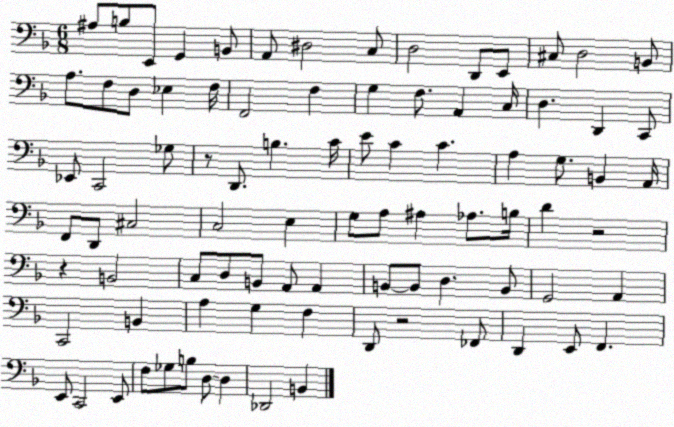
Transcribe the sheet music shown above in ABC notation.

X:1
T:
M:6/8
L:1/8
K:F clef=bass
^A, =B, E,, G,,2 =B,, | A,, ^D,4 C, | D,4 D,, E,, | ^C, D,4 =B,, |
A,3/2 F, D, _E,2 F,/2 | F,,4 F,2 | G,2 F,3/2 A,,2 C,/2 | D,3 D,,2 C,, |
_E,, C,,4 _G, | z D,,3/2 =B,3 C/2 | E C2 C3 | A,2 G,3/2 =B,,2 A,,/2 |
F,, D,, ^C,4 | C,4 E,2 | G, A, ^A,2 _A,3/2 =B,/2 | D2 z4 |
z2 =B,,4 | C, D, =B,, A,, A,,2 | =B,,- =B,, D,3 =B,, | G,,4 A,,2 |
C,,4 =B,,2 | A,2 G,2 F,2 | D,, z4 _F,, | D,,2 E,, F,,3 |
E,, C,,4 E,, | F, _G, =B, D,- D,2 | _D,,4 =B,,2 |]